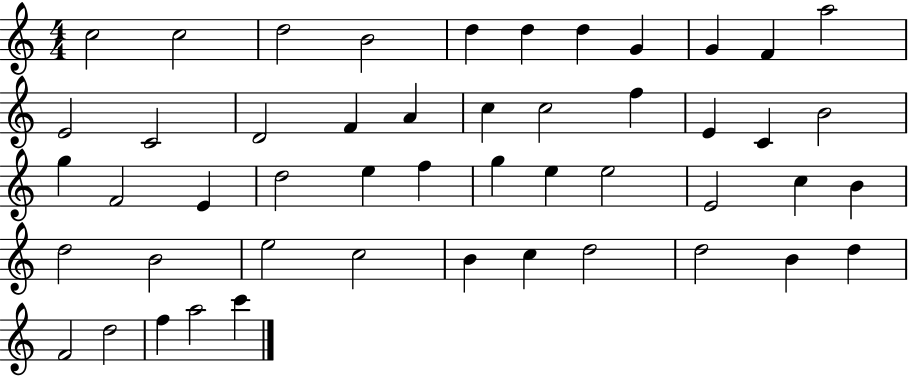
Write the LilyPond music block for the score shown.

{
  \clef treble
  \numericTimeSignature
  \time 4/4
  \key c \major
  c''2 c''2 | d''2 b'2 | d''4 d''4 d''4 g'4 | g'4 f'4 a''2 | \break e'2 c'2 | d'2 f'4 a'4 | c''4 c''2 f''4 | e'4 c'4 b'2 | \break g''4 f'2 e'4 | d''2 e''4 f''4 | g''4 e''4 e''2 | e'2 c''4 b'4 | \break d''2 b'2 | e''2 c''2 | b'4 c''4 d''2 | d''2 b'4 d''4 | \break f'2 d''2 | f''4 a''2 c'''4 | \bar "|."
}